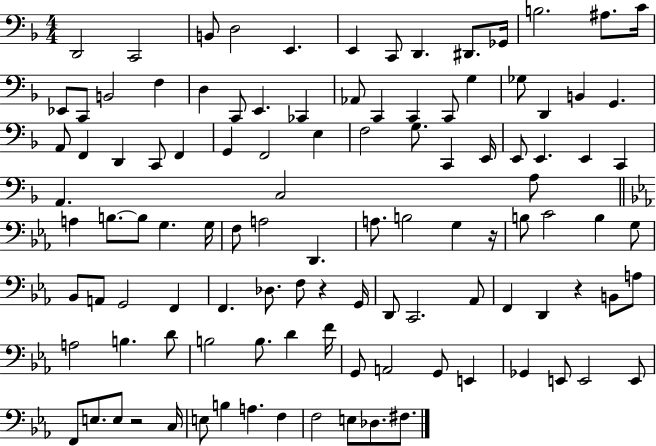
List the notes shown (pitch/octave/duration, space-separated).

D2/h C2/h B2/e D3/h E2/q. E2/q C2/e D2/q. D#2/e. Gb2/s B3/h. A#3/e. C4/s Eb2/e C2/e B2/h F3/q D3/q C2/e E2/q. Cb2/q Ab2/e C2/q C2/q C2/e G3/q Gb3/e D2/q B2/q G2/q. A2/e F2/q D2/q C2/e F2/q G2/q F2/h E3/q F3/h G3/e. C2/q E2/s E2/e E2/q. E2/q C2/q A2/q. C3/h A3/e A3/q B3/e. B3/e G3/q. G3/s F3/e A3/h D2/q. A3/e. B3/h G3/q R/s B3/e C4/h B3/q G3/e Bb2/e A2/e G2/h F2/q F2/q. Db3/e. F3/e R/q G2/s D2/e C2/h. Ab2/e F2/q D2/q R/q B2/e A3/e A3/h B3/q. D4/e B3/h B3/e. D4/q F4/s G2/e A2/h G2/e E2/q Gb2/q E2/e E2/h E2/e F2/e E3/e. E3/e R/h C3/s E3/e B3/q A3/q. F3/q F3/h E3/e Db3/e. F#3/e.